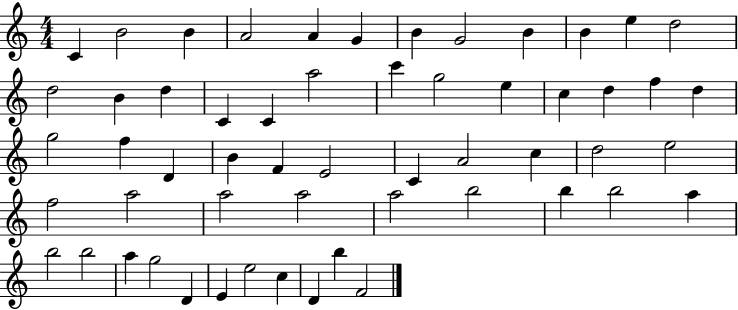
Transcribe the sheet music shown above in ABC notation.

X:1
T:
M:4/4
L:1/8
K:C
C2 B4 B2 | A4 A2 G2 | B2 G4 B2 | B2 e2 d4 |
d4 B2 d2 | C2 C2 a4 | c'2 g4 e2 | c2 d2 f2 d2 |
g4 f2 D2 | B2 F2 E4 | C2 A4 c2 | d4 e4 |
f4 a4 | a4 a4 | a4 b4 | b2 b4 a2 |
b4 b4 | a2 g4 D2 | E2 e4 c2 | D2 b2 F4 |]